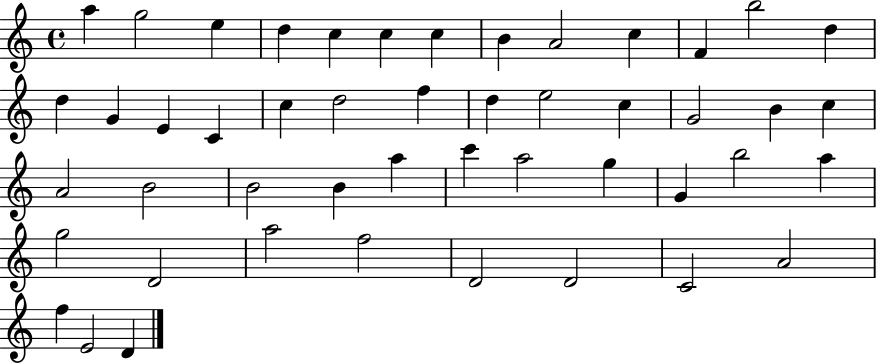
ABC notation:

X:1
T:
M:C
L:1/8
K:C
a2 g4 e2 | d2 c2 c2 c2 | B2 A4 c2 | F2 b4 d2 |
d2 G2 E2 C2 | c2 d4 f2 | d2 e4 c2 | G4 B2 c2 |
A4 B4 | B4 B2 a2 | c'2 a4 g2 | G2 b4 a2 |
g4 D4 | a4 f4 | D4 D4 | C4 A4 |
f2 E4 D2 |]